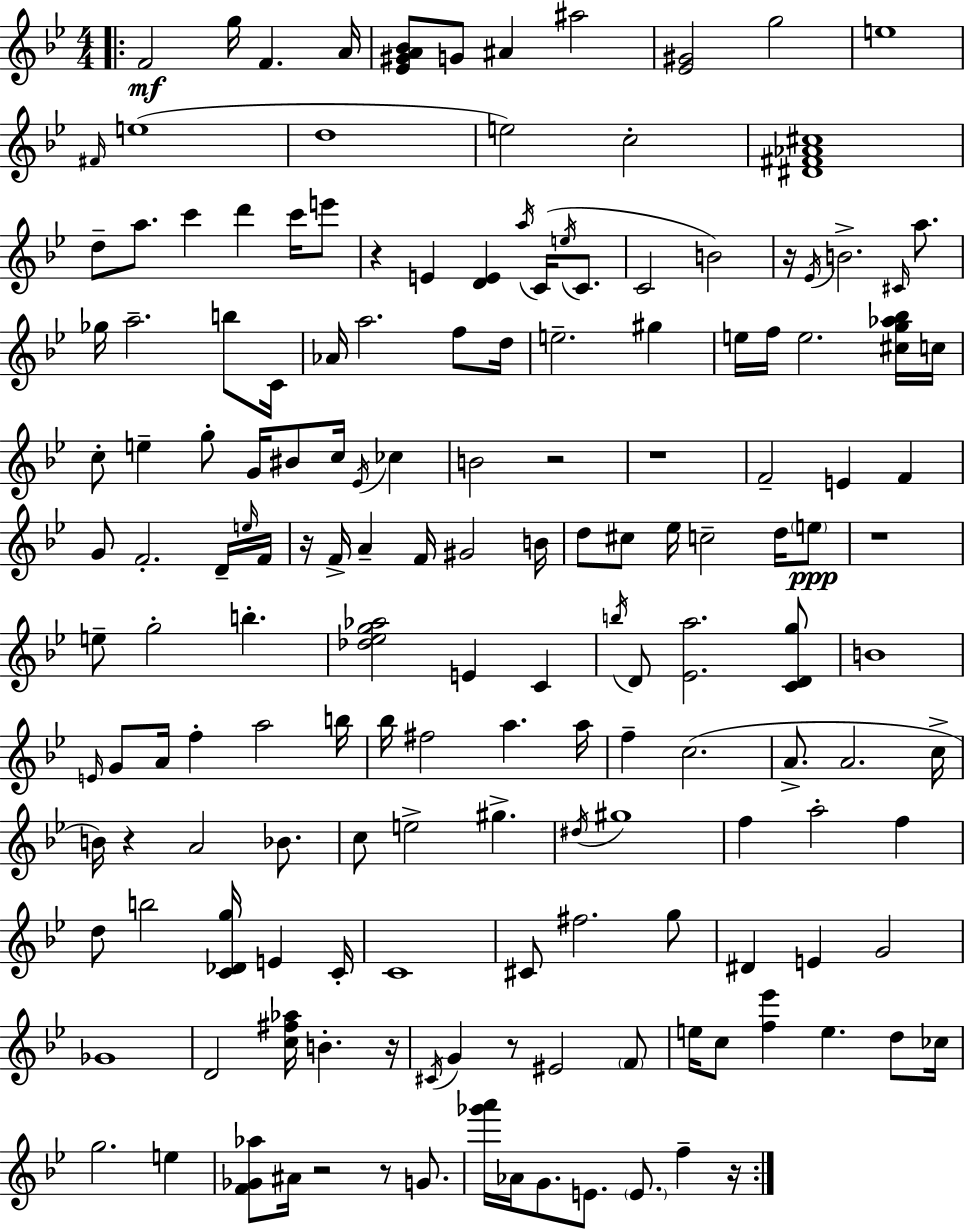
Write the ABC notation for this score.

X:1
T:
M:4/4
L:1/8
K:Bb
|: !mf!F4 g/2 F3 A/2 | [E^GAB] =G ^A2 ^a4 | [E^G]4 =g4 | =e8 |
{^F/2} (=e8 | d8 | =e4) .c4 | [^D^F_A^c]8 |
!tenuto!d a3/2 c'2 d'2 c'/2 =e' | z2 =E2 [D=E]2 {/a/2} (C/2 {/=e/2} C3/2 | C4 =B4) | z/2 {/E/2} !accent!=B6 {^C/2} a3/2 |
_g/2 !tenuto!a6 =b C/2 | _A/2 =a6 f d/2 | !tenuto!=e6 ^g2 | =e/2 f/2 =e6 [^cg_ab]/2 =c/2 |
.c !tenuto!=e2 .g G/2 ^B c/2 {/_E/2} _c2 | =B4 z4 | z8 | !tenuto!F4 =E2 F2 |
G .F6 !tenuto!D/2 {=e/2} F/2 | z/2 !accent!F/2 !tenuto!A2 F/2 ^G4 =B/2 | d ^c e/2 !tenuto!=c4 d/2 !ppp!=e | z8 |
!tenuto!=e .g4 .=b3 | [_deg_a]4 =E2 C2 | {/=b/2} D [Ea]6 [CDg] | =B8 |
{=E/2} G A/2 .f2 a4 =b/2 | b/2 ^f4 a3 a/2 | !tenuto!f2 (c6 | !accent!A3/2 A6 !accent!c/2 |
=B/2) z2 A4 _B3/2 | c !accent!=e4 !accent!^g3 | {/^d/2} ^g8 | f2 .a4 f2 |
d =b4 [C_Dg]/2 =E2 .C/2 | C8 | ^C ^f6 g | ^D2 =E2 G4 |
_G8 | D4 [c^f_a]/2 .=B3 z/2 | {/^C/2} G2 z ^E4 F | =e/2 c [f_e']2 =e3 d _c/2 |
g6 =e2 | [F_G_a] ^A/2 z4 z =G3/2 | [_g'a']/2 _A/2 =G3/2 =E3/2 =E3/2 !tenuto!f2 z/2 :|